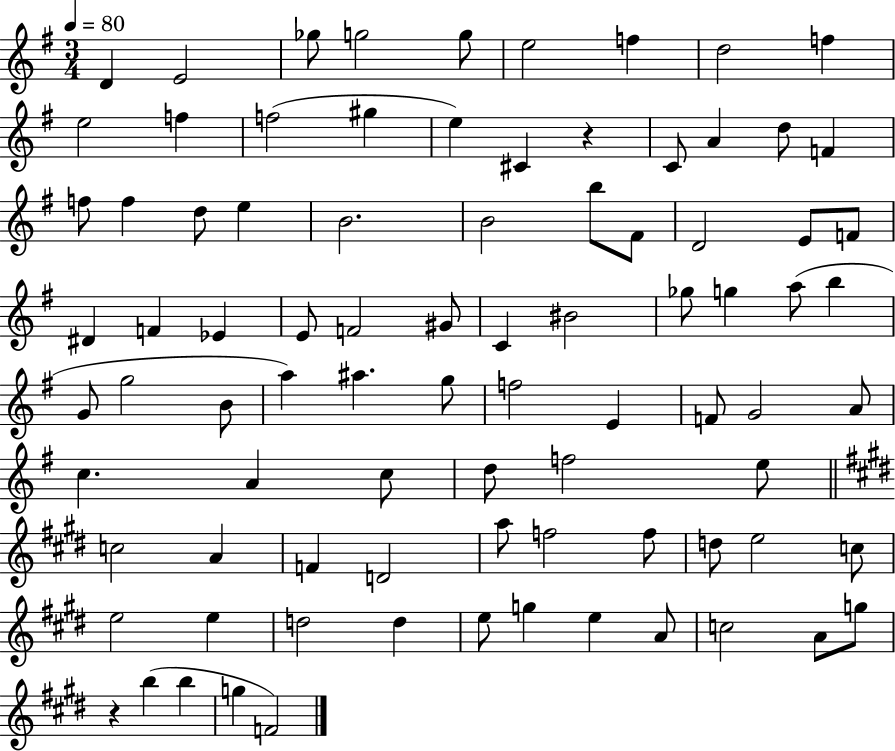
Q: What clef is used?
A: treble